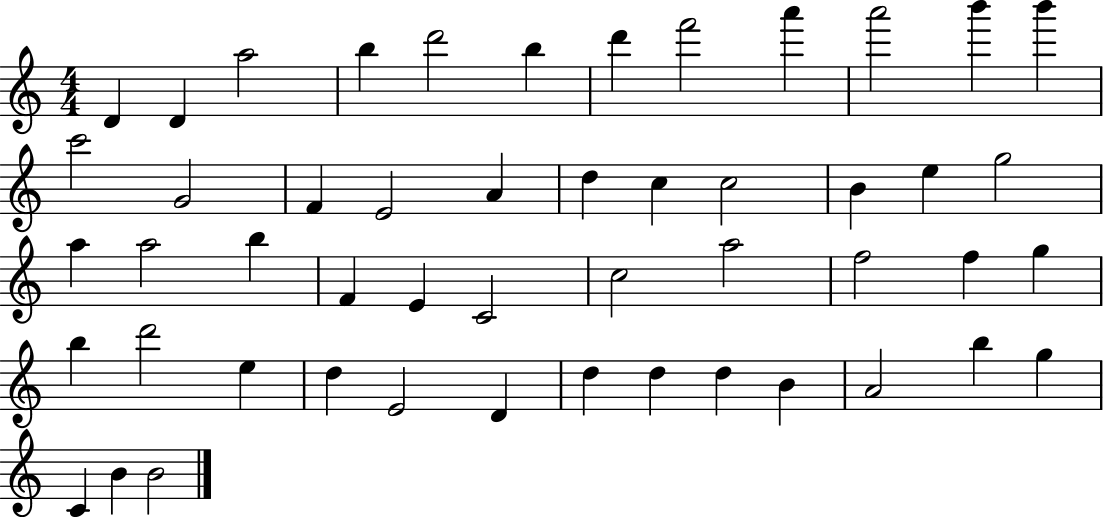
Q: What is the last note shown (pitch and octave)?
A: B4